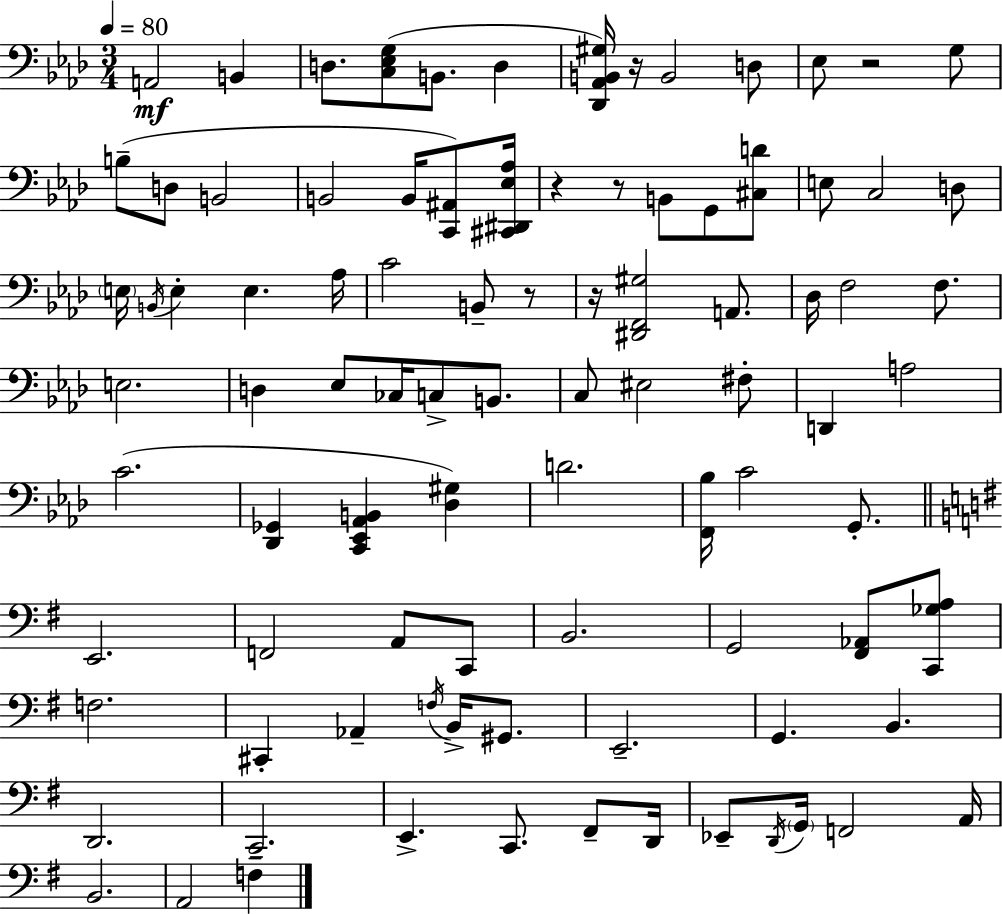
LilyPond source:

{
  \clef bass
  \numericTimeSignature
  \time 3/4
  \key f \minor
  \tempo 4 = 80
  a,2\mf b,4 | d8. <c ees g>8( b,8. d4 | <des, aes, b, gis>16) r16 b,2 d8 | ees8 r2 g8 | \break b8--( d8 b,2 | b,2 b,16 <c, ais,>8) <cis, dis, ees aes>16 | r4 r8 b,8 g,8 <cis d'>8 | e8 c2 d8 | \break \parenthesize e16 \acciaccatura { b,16 } e4-. e4. aes16 | c'2 b,8-- r8 | r16 <dis, f, gis>2 a,8. | des16 f2 f8. | \break e2. | d4 ees8 ces16 c8-> b,8. | c8 eis2 fis8-. | d,4 a2 | \break c'2.( | <des, ges,>4 <c, ees, aes, b,>4 <des gis>4) | d'2. | <f, bes>16 c'2 g,8.-. | \break \bar "||" \break \key g \major e,2. | f,2 a,8 c,8 | b,2. | g,2 <fis, aes,>8 <c, ges a>8 | \break f2. | cis,4-. aes,4-- \acciaccatura { f16 } b,16-> gis,8. | e,2.-- | g,4. b,4. | \break d,2. | c,2.-- | e,4.-> c,8. fis,8-- d,16 | ees,8-- \acciaccatura { d,16 } \parenthesize g,16 f,2 a,16 | \break b,2. | a,2 f4-- | \bar "|."
}